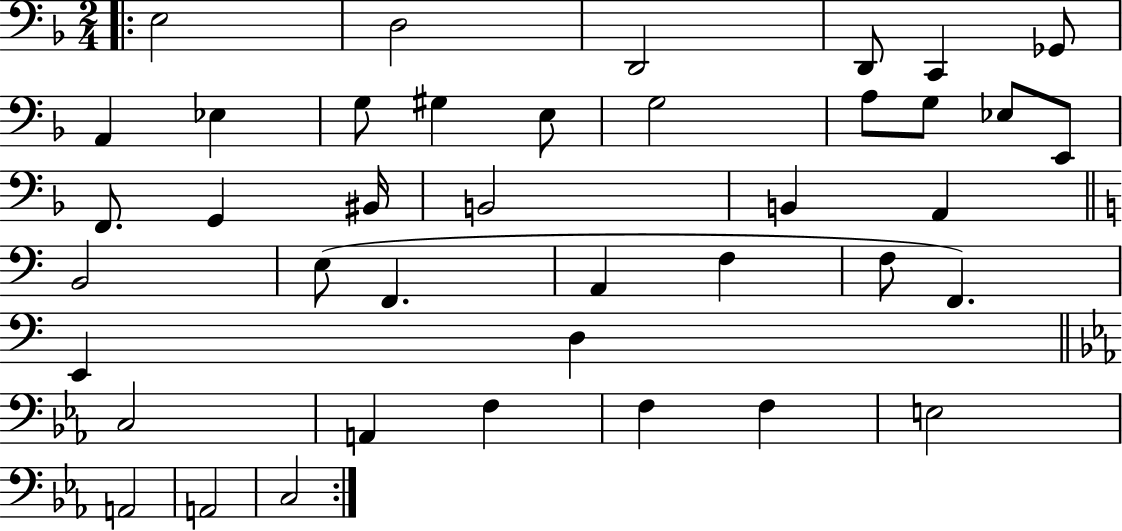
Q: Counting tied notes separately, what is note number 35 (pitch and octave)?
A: F3